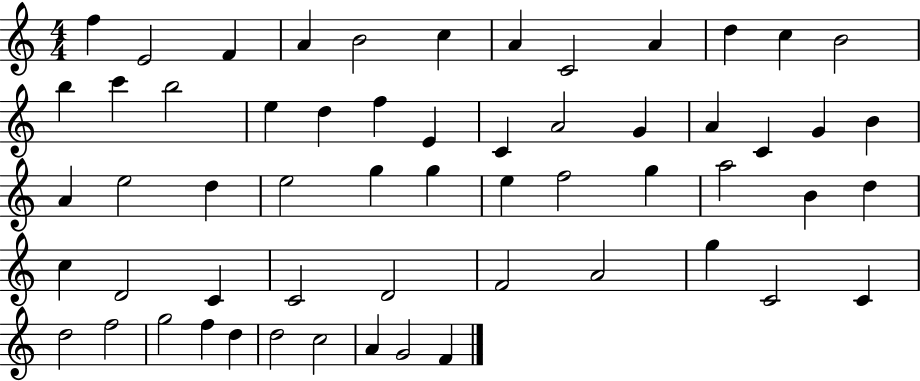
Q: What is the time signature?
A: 4/4